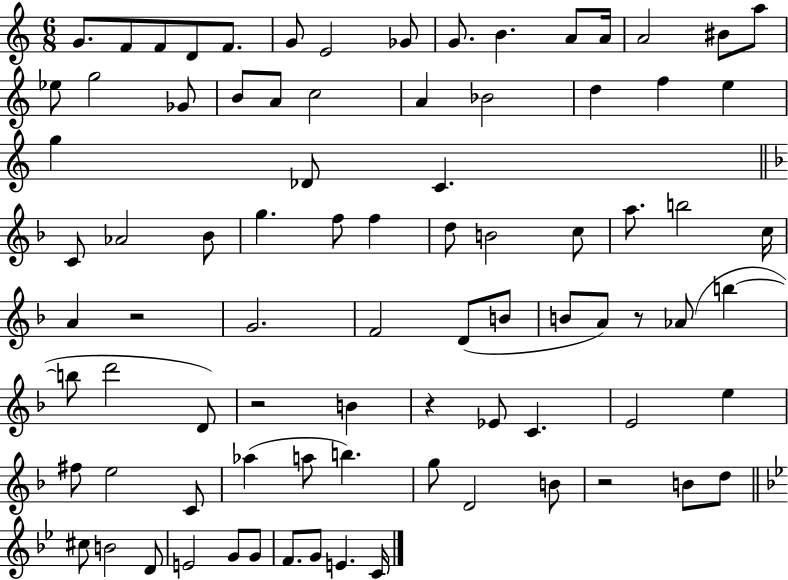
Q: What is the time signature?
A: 6/8